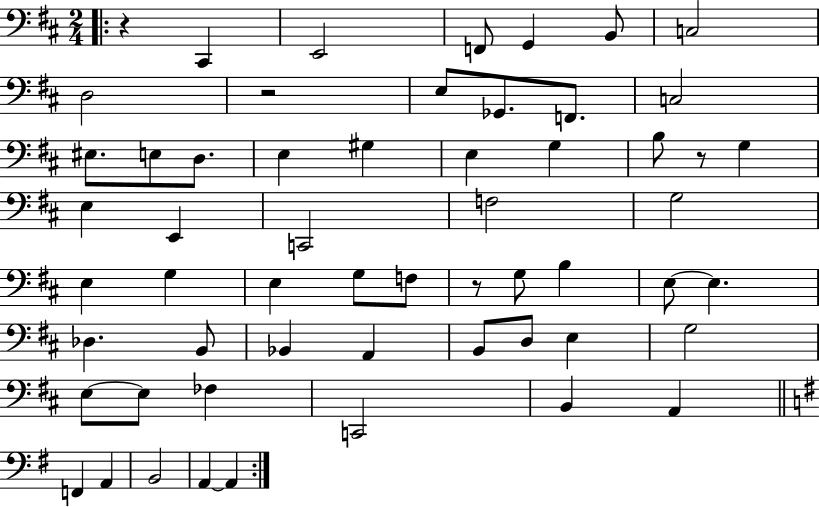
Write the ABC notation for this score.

X:1
T:
M:2/4
L:1/8
K:D clef=bass
|: z2 C,,2 | E,,4 | =F,, G,,2 B,, | =C,4 |
D,4 | z4 | E, _G,,3/2 =F,,3/2 | =C,4 |
^E,3/2 =E, D,3/2 | E,2 ^G,2 | E,2 G,2 | B, z G,2 |
E,2 E,,2 | =C,,4 | =F,4 | G,4 |
E,2 G,2 | E,2 G, =F, | z G, B,2 | E,- E,3 |
_D,3 B,, | _B,,2 A,,2 | B,, D, E,2 | G,4 |
E,- E, _F,2 | =C,,4 | B,,2 A,,2 ||
K:G clef=bass
=F,,2 A,,2 | B,,4 | A,,2- A,,2 :|